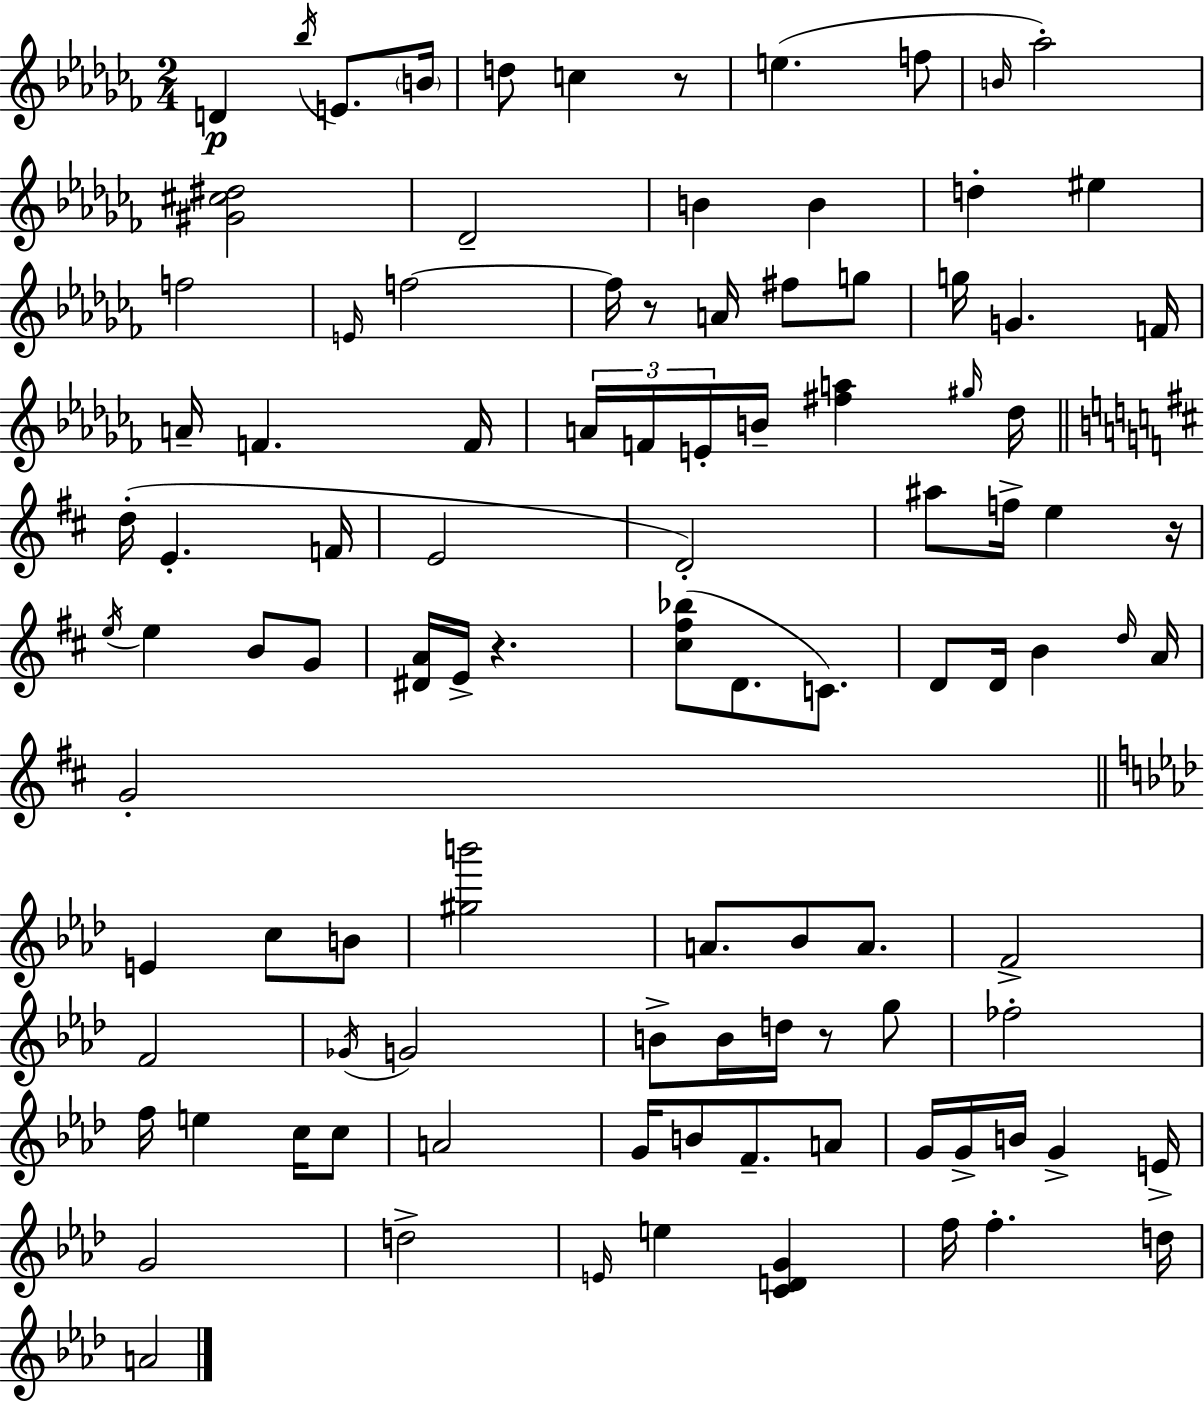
{
  \clef treble
  \numericTimeSignature
  \time 2/4
  \key aes \minor
  d'4\p \acciaccatura { bes''16 } e'8. \parenthesize b'16 | d''8 c''4 r8 | e''4.( f''8 | \grace { b'16 } aes''2-.) | \break <gis' cis'' dis''>2 | des'2-- | b'4 b'4 | d''4-. eis''4 | \break f''2 | \grace { e'16 } f''2~ | f''16 r8 a'16 fis''8 g''8 | g''16 g'4. f'16 | \break a'16-- f'4. f'16 | \tuplet 3/2 { a'16 f'16 e'16-. } b'16-- <fis'' a''>4 \grace { gis''16 } des''16 | \bar "||" \break \key d \major d''16-.( e'4.-. f'16 | e'2 | d'2-.) | ais''8 f''16-> e''4 r16 | \break \acciaccatura { e''16 } e''4 b'8 g'8 | <dis' a'>16 e'16-> r4. | <cis'' fis'' bes''>8( d'8. c'8.) | d'8 d'16 b'4 \grace { d''16 } a'16 | \break g'2-. | \bar "||" \break \key aes \major e'4 c''8 b'8 | <gis'' b'''>2 | a'8. bes'8 a'8. | f'2-> | \break f'2 | \acciaccatura { ges'16 } g'2 | b'8-> b'16 d''16 r8 g''8 | fes''2-. | \break f''16 e''4 c''16 c''8 | a'2 | g'16 b'8 f'8.-- a'8 | g'16 g'16-> b'16 g'4-> e'16-> | \break g'2 | d''2-> | \grace { e'16 } e''4 <c' d' g'>4 | f''16 f''4.-. d''16 | \break a'2 | \bar "|."
}